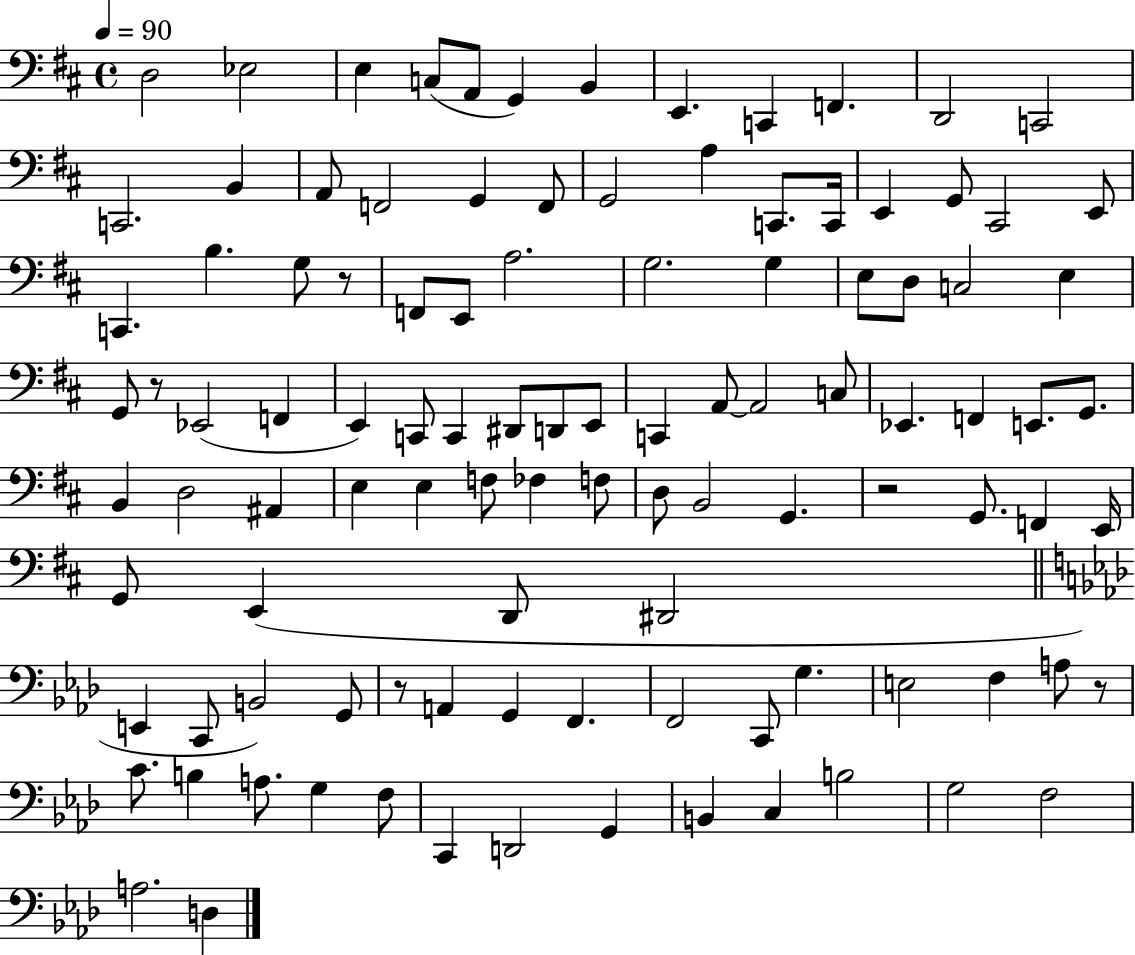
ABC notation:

X:1
T:
M:C
L:1/8
Q:1/4=90
K:D clef=bass
D,4 _E,4 | E,2 (=C, A,, G,,2) B,,2 | E,,3 =C,,2 =F,,3 | D,,4 =C,,4 |
=C,,6 B,,2 | A,, =F,,4 G,,2 =F,, | G,,4 A,2 =C,,3/2 =C,,/2 | E,,2 G,, C,,4 E,, |
=C,,3 B,3 G, z | =F,, E,, A,6 | G,6 G,2 | E, D, =C,4 E,2 |
G,, z (_E,,4 =F,,2 | E,,2) =C,, =C,,2 ^D,, =D,, E,, | =C,,2 A,,- A,,4 =C, | _E,,3 =F,,2 =E,,3/2 G,,3/2 |
B,,2 D,4 ^A,,2 | E,2 E,2 =F, _F,2 =F, | D, B,,4 G,,3 | z4 G,,3/2 =F,,2 E,,/2 |
G,, (E,,2 D,, ^D,,4 ||
K:Fm clef=bass
=E,,2 C,, =B,,4) G,, | z =A,,2 G,,2 F,,3 | F,,4 C,, G,3 | =E,4 F,2 =A, z |
C3/2 =B,2 =A,3/2 G,2 F, | C,,2 =D,,4 G,,2 | =B,,2 C,2 =B,4 | G,4 F,4 |
=A,6 =D,2 |]